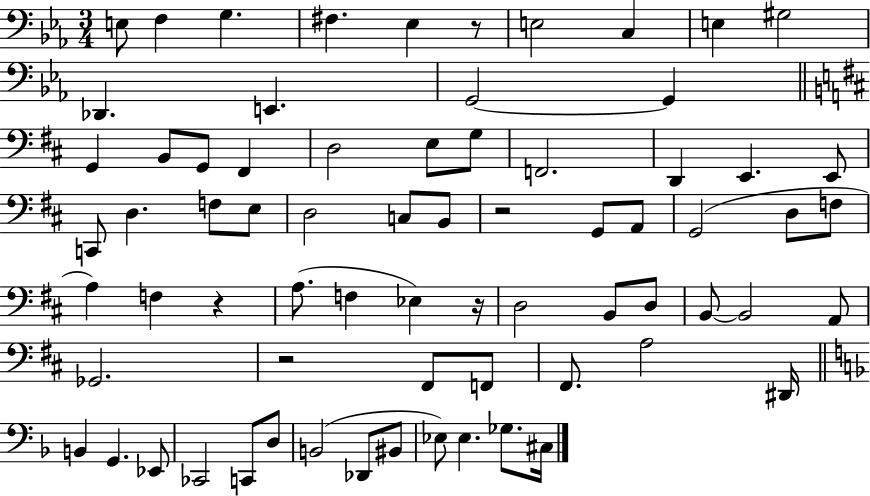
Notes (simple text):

E3/e F3/q G3/q. F#3/q. Eb3/q R/e E3/h C3/q E3/q G#3/h Db2/q. E2/q. G2/h G2/q G2/q B2/e G2/e F#2/q D3/h E3/e G3/e F2/h. D2/q E2/q. E2/e C2/e D3/q. F3/e E3/e D3/h C3/e B2/e R/h G2/e A2/e G2/h D3/e F3/e A3/q F3/q R/q A3/e. F3/q Eb3/q R/s D3/h B2/e D3/e B2/e B2/h A2/e Gb2/h. R/h F#2/e F2/e F#2/e. A3/h D#2/s B2/q G2/q. Eb2/e Cb2/h C2/e D3/e B2/h Db2/e B#2/e Eb3/e Eb3/q. Gb3/e. C#3/s